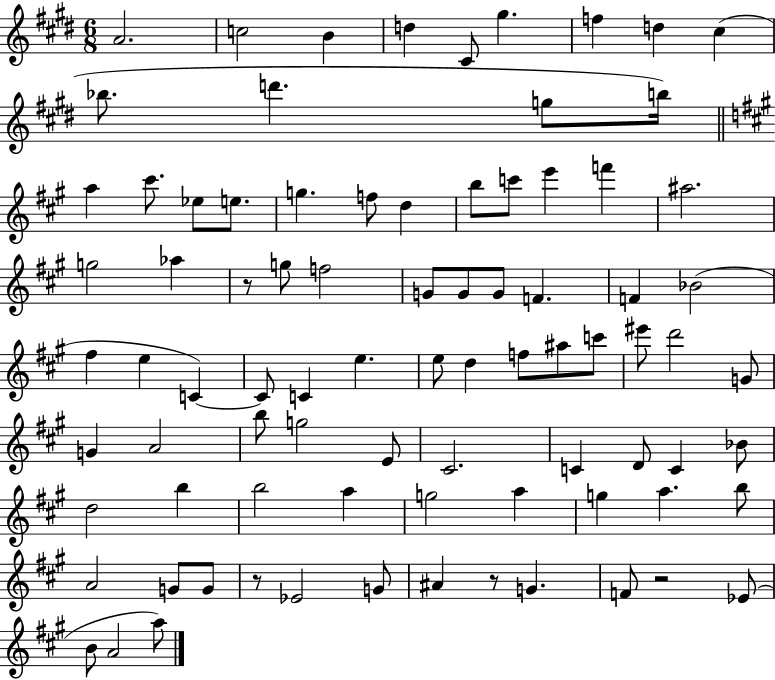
{
  \clef treble
  \numericTimeSignature
  \time 6/8
  \key e \major
  a'2. | c''2 b'4 | d''4 cis'8 gis''4. | f''4 d''4 cis''4( | \break bes''8. d'''4. g''8 b''16) | \bar "||" \break \key a \major a''4 cis'''8. ees''8 e''8. | g''4. f''8 d''4 | b''8 c'''8 e'''4 f'''4 | ais''2. | \break g''2 aes''4 | r8 g''8 f''2 | g'8 g'8 g'8 f'4. | f'4 bes'2( | \break fis''4 e''4 c'4~) | c'8 c'4 e''4. | e''8 d''4 f''8 ais''8 c'''8 | eis'''8 d'''2 g'8 | \break g'4 a'2 | b''8 g''2 e'8 | cis'2. | c'4 d'8 c'4 bes'8 | \break d''2 b''4 | b''2 a''4 | g''2 a''4 | g''4 a''4. b''8 | \break a'2 g'8 g'8 | r8 ees'2 g'8 | ais'4 r8 g'4. | f'8 r2 ees'8( | \break b'8 a'2 a''8) | \bar "|."
}